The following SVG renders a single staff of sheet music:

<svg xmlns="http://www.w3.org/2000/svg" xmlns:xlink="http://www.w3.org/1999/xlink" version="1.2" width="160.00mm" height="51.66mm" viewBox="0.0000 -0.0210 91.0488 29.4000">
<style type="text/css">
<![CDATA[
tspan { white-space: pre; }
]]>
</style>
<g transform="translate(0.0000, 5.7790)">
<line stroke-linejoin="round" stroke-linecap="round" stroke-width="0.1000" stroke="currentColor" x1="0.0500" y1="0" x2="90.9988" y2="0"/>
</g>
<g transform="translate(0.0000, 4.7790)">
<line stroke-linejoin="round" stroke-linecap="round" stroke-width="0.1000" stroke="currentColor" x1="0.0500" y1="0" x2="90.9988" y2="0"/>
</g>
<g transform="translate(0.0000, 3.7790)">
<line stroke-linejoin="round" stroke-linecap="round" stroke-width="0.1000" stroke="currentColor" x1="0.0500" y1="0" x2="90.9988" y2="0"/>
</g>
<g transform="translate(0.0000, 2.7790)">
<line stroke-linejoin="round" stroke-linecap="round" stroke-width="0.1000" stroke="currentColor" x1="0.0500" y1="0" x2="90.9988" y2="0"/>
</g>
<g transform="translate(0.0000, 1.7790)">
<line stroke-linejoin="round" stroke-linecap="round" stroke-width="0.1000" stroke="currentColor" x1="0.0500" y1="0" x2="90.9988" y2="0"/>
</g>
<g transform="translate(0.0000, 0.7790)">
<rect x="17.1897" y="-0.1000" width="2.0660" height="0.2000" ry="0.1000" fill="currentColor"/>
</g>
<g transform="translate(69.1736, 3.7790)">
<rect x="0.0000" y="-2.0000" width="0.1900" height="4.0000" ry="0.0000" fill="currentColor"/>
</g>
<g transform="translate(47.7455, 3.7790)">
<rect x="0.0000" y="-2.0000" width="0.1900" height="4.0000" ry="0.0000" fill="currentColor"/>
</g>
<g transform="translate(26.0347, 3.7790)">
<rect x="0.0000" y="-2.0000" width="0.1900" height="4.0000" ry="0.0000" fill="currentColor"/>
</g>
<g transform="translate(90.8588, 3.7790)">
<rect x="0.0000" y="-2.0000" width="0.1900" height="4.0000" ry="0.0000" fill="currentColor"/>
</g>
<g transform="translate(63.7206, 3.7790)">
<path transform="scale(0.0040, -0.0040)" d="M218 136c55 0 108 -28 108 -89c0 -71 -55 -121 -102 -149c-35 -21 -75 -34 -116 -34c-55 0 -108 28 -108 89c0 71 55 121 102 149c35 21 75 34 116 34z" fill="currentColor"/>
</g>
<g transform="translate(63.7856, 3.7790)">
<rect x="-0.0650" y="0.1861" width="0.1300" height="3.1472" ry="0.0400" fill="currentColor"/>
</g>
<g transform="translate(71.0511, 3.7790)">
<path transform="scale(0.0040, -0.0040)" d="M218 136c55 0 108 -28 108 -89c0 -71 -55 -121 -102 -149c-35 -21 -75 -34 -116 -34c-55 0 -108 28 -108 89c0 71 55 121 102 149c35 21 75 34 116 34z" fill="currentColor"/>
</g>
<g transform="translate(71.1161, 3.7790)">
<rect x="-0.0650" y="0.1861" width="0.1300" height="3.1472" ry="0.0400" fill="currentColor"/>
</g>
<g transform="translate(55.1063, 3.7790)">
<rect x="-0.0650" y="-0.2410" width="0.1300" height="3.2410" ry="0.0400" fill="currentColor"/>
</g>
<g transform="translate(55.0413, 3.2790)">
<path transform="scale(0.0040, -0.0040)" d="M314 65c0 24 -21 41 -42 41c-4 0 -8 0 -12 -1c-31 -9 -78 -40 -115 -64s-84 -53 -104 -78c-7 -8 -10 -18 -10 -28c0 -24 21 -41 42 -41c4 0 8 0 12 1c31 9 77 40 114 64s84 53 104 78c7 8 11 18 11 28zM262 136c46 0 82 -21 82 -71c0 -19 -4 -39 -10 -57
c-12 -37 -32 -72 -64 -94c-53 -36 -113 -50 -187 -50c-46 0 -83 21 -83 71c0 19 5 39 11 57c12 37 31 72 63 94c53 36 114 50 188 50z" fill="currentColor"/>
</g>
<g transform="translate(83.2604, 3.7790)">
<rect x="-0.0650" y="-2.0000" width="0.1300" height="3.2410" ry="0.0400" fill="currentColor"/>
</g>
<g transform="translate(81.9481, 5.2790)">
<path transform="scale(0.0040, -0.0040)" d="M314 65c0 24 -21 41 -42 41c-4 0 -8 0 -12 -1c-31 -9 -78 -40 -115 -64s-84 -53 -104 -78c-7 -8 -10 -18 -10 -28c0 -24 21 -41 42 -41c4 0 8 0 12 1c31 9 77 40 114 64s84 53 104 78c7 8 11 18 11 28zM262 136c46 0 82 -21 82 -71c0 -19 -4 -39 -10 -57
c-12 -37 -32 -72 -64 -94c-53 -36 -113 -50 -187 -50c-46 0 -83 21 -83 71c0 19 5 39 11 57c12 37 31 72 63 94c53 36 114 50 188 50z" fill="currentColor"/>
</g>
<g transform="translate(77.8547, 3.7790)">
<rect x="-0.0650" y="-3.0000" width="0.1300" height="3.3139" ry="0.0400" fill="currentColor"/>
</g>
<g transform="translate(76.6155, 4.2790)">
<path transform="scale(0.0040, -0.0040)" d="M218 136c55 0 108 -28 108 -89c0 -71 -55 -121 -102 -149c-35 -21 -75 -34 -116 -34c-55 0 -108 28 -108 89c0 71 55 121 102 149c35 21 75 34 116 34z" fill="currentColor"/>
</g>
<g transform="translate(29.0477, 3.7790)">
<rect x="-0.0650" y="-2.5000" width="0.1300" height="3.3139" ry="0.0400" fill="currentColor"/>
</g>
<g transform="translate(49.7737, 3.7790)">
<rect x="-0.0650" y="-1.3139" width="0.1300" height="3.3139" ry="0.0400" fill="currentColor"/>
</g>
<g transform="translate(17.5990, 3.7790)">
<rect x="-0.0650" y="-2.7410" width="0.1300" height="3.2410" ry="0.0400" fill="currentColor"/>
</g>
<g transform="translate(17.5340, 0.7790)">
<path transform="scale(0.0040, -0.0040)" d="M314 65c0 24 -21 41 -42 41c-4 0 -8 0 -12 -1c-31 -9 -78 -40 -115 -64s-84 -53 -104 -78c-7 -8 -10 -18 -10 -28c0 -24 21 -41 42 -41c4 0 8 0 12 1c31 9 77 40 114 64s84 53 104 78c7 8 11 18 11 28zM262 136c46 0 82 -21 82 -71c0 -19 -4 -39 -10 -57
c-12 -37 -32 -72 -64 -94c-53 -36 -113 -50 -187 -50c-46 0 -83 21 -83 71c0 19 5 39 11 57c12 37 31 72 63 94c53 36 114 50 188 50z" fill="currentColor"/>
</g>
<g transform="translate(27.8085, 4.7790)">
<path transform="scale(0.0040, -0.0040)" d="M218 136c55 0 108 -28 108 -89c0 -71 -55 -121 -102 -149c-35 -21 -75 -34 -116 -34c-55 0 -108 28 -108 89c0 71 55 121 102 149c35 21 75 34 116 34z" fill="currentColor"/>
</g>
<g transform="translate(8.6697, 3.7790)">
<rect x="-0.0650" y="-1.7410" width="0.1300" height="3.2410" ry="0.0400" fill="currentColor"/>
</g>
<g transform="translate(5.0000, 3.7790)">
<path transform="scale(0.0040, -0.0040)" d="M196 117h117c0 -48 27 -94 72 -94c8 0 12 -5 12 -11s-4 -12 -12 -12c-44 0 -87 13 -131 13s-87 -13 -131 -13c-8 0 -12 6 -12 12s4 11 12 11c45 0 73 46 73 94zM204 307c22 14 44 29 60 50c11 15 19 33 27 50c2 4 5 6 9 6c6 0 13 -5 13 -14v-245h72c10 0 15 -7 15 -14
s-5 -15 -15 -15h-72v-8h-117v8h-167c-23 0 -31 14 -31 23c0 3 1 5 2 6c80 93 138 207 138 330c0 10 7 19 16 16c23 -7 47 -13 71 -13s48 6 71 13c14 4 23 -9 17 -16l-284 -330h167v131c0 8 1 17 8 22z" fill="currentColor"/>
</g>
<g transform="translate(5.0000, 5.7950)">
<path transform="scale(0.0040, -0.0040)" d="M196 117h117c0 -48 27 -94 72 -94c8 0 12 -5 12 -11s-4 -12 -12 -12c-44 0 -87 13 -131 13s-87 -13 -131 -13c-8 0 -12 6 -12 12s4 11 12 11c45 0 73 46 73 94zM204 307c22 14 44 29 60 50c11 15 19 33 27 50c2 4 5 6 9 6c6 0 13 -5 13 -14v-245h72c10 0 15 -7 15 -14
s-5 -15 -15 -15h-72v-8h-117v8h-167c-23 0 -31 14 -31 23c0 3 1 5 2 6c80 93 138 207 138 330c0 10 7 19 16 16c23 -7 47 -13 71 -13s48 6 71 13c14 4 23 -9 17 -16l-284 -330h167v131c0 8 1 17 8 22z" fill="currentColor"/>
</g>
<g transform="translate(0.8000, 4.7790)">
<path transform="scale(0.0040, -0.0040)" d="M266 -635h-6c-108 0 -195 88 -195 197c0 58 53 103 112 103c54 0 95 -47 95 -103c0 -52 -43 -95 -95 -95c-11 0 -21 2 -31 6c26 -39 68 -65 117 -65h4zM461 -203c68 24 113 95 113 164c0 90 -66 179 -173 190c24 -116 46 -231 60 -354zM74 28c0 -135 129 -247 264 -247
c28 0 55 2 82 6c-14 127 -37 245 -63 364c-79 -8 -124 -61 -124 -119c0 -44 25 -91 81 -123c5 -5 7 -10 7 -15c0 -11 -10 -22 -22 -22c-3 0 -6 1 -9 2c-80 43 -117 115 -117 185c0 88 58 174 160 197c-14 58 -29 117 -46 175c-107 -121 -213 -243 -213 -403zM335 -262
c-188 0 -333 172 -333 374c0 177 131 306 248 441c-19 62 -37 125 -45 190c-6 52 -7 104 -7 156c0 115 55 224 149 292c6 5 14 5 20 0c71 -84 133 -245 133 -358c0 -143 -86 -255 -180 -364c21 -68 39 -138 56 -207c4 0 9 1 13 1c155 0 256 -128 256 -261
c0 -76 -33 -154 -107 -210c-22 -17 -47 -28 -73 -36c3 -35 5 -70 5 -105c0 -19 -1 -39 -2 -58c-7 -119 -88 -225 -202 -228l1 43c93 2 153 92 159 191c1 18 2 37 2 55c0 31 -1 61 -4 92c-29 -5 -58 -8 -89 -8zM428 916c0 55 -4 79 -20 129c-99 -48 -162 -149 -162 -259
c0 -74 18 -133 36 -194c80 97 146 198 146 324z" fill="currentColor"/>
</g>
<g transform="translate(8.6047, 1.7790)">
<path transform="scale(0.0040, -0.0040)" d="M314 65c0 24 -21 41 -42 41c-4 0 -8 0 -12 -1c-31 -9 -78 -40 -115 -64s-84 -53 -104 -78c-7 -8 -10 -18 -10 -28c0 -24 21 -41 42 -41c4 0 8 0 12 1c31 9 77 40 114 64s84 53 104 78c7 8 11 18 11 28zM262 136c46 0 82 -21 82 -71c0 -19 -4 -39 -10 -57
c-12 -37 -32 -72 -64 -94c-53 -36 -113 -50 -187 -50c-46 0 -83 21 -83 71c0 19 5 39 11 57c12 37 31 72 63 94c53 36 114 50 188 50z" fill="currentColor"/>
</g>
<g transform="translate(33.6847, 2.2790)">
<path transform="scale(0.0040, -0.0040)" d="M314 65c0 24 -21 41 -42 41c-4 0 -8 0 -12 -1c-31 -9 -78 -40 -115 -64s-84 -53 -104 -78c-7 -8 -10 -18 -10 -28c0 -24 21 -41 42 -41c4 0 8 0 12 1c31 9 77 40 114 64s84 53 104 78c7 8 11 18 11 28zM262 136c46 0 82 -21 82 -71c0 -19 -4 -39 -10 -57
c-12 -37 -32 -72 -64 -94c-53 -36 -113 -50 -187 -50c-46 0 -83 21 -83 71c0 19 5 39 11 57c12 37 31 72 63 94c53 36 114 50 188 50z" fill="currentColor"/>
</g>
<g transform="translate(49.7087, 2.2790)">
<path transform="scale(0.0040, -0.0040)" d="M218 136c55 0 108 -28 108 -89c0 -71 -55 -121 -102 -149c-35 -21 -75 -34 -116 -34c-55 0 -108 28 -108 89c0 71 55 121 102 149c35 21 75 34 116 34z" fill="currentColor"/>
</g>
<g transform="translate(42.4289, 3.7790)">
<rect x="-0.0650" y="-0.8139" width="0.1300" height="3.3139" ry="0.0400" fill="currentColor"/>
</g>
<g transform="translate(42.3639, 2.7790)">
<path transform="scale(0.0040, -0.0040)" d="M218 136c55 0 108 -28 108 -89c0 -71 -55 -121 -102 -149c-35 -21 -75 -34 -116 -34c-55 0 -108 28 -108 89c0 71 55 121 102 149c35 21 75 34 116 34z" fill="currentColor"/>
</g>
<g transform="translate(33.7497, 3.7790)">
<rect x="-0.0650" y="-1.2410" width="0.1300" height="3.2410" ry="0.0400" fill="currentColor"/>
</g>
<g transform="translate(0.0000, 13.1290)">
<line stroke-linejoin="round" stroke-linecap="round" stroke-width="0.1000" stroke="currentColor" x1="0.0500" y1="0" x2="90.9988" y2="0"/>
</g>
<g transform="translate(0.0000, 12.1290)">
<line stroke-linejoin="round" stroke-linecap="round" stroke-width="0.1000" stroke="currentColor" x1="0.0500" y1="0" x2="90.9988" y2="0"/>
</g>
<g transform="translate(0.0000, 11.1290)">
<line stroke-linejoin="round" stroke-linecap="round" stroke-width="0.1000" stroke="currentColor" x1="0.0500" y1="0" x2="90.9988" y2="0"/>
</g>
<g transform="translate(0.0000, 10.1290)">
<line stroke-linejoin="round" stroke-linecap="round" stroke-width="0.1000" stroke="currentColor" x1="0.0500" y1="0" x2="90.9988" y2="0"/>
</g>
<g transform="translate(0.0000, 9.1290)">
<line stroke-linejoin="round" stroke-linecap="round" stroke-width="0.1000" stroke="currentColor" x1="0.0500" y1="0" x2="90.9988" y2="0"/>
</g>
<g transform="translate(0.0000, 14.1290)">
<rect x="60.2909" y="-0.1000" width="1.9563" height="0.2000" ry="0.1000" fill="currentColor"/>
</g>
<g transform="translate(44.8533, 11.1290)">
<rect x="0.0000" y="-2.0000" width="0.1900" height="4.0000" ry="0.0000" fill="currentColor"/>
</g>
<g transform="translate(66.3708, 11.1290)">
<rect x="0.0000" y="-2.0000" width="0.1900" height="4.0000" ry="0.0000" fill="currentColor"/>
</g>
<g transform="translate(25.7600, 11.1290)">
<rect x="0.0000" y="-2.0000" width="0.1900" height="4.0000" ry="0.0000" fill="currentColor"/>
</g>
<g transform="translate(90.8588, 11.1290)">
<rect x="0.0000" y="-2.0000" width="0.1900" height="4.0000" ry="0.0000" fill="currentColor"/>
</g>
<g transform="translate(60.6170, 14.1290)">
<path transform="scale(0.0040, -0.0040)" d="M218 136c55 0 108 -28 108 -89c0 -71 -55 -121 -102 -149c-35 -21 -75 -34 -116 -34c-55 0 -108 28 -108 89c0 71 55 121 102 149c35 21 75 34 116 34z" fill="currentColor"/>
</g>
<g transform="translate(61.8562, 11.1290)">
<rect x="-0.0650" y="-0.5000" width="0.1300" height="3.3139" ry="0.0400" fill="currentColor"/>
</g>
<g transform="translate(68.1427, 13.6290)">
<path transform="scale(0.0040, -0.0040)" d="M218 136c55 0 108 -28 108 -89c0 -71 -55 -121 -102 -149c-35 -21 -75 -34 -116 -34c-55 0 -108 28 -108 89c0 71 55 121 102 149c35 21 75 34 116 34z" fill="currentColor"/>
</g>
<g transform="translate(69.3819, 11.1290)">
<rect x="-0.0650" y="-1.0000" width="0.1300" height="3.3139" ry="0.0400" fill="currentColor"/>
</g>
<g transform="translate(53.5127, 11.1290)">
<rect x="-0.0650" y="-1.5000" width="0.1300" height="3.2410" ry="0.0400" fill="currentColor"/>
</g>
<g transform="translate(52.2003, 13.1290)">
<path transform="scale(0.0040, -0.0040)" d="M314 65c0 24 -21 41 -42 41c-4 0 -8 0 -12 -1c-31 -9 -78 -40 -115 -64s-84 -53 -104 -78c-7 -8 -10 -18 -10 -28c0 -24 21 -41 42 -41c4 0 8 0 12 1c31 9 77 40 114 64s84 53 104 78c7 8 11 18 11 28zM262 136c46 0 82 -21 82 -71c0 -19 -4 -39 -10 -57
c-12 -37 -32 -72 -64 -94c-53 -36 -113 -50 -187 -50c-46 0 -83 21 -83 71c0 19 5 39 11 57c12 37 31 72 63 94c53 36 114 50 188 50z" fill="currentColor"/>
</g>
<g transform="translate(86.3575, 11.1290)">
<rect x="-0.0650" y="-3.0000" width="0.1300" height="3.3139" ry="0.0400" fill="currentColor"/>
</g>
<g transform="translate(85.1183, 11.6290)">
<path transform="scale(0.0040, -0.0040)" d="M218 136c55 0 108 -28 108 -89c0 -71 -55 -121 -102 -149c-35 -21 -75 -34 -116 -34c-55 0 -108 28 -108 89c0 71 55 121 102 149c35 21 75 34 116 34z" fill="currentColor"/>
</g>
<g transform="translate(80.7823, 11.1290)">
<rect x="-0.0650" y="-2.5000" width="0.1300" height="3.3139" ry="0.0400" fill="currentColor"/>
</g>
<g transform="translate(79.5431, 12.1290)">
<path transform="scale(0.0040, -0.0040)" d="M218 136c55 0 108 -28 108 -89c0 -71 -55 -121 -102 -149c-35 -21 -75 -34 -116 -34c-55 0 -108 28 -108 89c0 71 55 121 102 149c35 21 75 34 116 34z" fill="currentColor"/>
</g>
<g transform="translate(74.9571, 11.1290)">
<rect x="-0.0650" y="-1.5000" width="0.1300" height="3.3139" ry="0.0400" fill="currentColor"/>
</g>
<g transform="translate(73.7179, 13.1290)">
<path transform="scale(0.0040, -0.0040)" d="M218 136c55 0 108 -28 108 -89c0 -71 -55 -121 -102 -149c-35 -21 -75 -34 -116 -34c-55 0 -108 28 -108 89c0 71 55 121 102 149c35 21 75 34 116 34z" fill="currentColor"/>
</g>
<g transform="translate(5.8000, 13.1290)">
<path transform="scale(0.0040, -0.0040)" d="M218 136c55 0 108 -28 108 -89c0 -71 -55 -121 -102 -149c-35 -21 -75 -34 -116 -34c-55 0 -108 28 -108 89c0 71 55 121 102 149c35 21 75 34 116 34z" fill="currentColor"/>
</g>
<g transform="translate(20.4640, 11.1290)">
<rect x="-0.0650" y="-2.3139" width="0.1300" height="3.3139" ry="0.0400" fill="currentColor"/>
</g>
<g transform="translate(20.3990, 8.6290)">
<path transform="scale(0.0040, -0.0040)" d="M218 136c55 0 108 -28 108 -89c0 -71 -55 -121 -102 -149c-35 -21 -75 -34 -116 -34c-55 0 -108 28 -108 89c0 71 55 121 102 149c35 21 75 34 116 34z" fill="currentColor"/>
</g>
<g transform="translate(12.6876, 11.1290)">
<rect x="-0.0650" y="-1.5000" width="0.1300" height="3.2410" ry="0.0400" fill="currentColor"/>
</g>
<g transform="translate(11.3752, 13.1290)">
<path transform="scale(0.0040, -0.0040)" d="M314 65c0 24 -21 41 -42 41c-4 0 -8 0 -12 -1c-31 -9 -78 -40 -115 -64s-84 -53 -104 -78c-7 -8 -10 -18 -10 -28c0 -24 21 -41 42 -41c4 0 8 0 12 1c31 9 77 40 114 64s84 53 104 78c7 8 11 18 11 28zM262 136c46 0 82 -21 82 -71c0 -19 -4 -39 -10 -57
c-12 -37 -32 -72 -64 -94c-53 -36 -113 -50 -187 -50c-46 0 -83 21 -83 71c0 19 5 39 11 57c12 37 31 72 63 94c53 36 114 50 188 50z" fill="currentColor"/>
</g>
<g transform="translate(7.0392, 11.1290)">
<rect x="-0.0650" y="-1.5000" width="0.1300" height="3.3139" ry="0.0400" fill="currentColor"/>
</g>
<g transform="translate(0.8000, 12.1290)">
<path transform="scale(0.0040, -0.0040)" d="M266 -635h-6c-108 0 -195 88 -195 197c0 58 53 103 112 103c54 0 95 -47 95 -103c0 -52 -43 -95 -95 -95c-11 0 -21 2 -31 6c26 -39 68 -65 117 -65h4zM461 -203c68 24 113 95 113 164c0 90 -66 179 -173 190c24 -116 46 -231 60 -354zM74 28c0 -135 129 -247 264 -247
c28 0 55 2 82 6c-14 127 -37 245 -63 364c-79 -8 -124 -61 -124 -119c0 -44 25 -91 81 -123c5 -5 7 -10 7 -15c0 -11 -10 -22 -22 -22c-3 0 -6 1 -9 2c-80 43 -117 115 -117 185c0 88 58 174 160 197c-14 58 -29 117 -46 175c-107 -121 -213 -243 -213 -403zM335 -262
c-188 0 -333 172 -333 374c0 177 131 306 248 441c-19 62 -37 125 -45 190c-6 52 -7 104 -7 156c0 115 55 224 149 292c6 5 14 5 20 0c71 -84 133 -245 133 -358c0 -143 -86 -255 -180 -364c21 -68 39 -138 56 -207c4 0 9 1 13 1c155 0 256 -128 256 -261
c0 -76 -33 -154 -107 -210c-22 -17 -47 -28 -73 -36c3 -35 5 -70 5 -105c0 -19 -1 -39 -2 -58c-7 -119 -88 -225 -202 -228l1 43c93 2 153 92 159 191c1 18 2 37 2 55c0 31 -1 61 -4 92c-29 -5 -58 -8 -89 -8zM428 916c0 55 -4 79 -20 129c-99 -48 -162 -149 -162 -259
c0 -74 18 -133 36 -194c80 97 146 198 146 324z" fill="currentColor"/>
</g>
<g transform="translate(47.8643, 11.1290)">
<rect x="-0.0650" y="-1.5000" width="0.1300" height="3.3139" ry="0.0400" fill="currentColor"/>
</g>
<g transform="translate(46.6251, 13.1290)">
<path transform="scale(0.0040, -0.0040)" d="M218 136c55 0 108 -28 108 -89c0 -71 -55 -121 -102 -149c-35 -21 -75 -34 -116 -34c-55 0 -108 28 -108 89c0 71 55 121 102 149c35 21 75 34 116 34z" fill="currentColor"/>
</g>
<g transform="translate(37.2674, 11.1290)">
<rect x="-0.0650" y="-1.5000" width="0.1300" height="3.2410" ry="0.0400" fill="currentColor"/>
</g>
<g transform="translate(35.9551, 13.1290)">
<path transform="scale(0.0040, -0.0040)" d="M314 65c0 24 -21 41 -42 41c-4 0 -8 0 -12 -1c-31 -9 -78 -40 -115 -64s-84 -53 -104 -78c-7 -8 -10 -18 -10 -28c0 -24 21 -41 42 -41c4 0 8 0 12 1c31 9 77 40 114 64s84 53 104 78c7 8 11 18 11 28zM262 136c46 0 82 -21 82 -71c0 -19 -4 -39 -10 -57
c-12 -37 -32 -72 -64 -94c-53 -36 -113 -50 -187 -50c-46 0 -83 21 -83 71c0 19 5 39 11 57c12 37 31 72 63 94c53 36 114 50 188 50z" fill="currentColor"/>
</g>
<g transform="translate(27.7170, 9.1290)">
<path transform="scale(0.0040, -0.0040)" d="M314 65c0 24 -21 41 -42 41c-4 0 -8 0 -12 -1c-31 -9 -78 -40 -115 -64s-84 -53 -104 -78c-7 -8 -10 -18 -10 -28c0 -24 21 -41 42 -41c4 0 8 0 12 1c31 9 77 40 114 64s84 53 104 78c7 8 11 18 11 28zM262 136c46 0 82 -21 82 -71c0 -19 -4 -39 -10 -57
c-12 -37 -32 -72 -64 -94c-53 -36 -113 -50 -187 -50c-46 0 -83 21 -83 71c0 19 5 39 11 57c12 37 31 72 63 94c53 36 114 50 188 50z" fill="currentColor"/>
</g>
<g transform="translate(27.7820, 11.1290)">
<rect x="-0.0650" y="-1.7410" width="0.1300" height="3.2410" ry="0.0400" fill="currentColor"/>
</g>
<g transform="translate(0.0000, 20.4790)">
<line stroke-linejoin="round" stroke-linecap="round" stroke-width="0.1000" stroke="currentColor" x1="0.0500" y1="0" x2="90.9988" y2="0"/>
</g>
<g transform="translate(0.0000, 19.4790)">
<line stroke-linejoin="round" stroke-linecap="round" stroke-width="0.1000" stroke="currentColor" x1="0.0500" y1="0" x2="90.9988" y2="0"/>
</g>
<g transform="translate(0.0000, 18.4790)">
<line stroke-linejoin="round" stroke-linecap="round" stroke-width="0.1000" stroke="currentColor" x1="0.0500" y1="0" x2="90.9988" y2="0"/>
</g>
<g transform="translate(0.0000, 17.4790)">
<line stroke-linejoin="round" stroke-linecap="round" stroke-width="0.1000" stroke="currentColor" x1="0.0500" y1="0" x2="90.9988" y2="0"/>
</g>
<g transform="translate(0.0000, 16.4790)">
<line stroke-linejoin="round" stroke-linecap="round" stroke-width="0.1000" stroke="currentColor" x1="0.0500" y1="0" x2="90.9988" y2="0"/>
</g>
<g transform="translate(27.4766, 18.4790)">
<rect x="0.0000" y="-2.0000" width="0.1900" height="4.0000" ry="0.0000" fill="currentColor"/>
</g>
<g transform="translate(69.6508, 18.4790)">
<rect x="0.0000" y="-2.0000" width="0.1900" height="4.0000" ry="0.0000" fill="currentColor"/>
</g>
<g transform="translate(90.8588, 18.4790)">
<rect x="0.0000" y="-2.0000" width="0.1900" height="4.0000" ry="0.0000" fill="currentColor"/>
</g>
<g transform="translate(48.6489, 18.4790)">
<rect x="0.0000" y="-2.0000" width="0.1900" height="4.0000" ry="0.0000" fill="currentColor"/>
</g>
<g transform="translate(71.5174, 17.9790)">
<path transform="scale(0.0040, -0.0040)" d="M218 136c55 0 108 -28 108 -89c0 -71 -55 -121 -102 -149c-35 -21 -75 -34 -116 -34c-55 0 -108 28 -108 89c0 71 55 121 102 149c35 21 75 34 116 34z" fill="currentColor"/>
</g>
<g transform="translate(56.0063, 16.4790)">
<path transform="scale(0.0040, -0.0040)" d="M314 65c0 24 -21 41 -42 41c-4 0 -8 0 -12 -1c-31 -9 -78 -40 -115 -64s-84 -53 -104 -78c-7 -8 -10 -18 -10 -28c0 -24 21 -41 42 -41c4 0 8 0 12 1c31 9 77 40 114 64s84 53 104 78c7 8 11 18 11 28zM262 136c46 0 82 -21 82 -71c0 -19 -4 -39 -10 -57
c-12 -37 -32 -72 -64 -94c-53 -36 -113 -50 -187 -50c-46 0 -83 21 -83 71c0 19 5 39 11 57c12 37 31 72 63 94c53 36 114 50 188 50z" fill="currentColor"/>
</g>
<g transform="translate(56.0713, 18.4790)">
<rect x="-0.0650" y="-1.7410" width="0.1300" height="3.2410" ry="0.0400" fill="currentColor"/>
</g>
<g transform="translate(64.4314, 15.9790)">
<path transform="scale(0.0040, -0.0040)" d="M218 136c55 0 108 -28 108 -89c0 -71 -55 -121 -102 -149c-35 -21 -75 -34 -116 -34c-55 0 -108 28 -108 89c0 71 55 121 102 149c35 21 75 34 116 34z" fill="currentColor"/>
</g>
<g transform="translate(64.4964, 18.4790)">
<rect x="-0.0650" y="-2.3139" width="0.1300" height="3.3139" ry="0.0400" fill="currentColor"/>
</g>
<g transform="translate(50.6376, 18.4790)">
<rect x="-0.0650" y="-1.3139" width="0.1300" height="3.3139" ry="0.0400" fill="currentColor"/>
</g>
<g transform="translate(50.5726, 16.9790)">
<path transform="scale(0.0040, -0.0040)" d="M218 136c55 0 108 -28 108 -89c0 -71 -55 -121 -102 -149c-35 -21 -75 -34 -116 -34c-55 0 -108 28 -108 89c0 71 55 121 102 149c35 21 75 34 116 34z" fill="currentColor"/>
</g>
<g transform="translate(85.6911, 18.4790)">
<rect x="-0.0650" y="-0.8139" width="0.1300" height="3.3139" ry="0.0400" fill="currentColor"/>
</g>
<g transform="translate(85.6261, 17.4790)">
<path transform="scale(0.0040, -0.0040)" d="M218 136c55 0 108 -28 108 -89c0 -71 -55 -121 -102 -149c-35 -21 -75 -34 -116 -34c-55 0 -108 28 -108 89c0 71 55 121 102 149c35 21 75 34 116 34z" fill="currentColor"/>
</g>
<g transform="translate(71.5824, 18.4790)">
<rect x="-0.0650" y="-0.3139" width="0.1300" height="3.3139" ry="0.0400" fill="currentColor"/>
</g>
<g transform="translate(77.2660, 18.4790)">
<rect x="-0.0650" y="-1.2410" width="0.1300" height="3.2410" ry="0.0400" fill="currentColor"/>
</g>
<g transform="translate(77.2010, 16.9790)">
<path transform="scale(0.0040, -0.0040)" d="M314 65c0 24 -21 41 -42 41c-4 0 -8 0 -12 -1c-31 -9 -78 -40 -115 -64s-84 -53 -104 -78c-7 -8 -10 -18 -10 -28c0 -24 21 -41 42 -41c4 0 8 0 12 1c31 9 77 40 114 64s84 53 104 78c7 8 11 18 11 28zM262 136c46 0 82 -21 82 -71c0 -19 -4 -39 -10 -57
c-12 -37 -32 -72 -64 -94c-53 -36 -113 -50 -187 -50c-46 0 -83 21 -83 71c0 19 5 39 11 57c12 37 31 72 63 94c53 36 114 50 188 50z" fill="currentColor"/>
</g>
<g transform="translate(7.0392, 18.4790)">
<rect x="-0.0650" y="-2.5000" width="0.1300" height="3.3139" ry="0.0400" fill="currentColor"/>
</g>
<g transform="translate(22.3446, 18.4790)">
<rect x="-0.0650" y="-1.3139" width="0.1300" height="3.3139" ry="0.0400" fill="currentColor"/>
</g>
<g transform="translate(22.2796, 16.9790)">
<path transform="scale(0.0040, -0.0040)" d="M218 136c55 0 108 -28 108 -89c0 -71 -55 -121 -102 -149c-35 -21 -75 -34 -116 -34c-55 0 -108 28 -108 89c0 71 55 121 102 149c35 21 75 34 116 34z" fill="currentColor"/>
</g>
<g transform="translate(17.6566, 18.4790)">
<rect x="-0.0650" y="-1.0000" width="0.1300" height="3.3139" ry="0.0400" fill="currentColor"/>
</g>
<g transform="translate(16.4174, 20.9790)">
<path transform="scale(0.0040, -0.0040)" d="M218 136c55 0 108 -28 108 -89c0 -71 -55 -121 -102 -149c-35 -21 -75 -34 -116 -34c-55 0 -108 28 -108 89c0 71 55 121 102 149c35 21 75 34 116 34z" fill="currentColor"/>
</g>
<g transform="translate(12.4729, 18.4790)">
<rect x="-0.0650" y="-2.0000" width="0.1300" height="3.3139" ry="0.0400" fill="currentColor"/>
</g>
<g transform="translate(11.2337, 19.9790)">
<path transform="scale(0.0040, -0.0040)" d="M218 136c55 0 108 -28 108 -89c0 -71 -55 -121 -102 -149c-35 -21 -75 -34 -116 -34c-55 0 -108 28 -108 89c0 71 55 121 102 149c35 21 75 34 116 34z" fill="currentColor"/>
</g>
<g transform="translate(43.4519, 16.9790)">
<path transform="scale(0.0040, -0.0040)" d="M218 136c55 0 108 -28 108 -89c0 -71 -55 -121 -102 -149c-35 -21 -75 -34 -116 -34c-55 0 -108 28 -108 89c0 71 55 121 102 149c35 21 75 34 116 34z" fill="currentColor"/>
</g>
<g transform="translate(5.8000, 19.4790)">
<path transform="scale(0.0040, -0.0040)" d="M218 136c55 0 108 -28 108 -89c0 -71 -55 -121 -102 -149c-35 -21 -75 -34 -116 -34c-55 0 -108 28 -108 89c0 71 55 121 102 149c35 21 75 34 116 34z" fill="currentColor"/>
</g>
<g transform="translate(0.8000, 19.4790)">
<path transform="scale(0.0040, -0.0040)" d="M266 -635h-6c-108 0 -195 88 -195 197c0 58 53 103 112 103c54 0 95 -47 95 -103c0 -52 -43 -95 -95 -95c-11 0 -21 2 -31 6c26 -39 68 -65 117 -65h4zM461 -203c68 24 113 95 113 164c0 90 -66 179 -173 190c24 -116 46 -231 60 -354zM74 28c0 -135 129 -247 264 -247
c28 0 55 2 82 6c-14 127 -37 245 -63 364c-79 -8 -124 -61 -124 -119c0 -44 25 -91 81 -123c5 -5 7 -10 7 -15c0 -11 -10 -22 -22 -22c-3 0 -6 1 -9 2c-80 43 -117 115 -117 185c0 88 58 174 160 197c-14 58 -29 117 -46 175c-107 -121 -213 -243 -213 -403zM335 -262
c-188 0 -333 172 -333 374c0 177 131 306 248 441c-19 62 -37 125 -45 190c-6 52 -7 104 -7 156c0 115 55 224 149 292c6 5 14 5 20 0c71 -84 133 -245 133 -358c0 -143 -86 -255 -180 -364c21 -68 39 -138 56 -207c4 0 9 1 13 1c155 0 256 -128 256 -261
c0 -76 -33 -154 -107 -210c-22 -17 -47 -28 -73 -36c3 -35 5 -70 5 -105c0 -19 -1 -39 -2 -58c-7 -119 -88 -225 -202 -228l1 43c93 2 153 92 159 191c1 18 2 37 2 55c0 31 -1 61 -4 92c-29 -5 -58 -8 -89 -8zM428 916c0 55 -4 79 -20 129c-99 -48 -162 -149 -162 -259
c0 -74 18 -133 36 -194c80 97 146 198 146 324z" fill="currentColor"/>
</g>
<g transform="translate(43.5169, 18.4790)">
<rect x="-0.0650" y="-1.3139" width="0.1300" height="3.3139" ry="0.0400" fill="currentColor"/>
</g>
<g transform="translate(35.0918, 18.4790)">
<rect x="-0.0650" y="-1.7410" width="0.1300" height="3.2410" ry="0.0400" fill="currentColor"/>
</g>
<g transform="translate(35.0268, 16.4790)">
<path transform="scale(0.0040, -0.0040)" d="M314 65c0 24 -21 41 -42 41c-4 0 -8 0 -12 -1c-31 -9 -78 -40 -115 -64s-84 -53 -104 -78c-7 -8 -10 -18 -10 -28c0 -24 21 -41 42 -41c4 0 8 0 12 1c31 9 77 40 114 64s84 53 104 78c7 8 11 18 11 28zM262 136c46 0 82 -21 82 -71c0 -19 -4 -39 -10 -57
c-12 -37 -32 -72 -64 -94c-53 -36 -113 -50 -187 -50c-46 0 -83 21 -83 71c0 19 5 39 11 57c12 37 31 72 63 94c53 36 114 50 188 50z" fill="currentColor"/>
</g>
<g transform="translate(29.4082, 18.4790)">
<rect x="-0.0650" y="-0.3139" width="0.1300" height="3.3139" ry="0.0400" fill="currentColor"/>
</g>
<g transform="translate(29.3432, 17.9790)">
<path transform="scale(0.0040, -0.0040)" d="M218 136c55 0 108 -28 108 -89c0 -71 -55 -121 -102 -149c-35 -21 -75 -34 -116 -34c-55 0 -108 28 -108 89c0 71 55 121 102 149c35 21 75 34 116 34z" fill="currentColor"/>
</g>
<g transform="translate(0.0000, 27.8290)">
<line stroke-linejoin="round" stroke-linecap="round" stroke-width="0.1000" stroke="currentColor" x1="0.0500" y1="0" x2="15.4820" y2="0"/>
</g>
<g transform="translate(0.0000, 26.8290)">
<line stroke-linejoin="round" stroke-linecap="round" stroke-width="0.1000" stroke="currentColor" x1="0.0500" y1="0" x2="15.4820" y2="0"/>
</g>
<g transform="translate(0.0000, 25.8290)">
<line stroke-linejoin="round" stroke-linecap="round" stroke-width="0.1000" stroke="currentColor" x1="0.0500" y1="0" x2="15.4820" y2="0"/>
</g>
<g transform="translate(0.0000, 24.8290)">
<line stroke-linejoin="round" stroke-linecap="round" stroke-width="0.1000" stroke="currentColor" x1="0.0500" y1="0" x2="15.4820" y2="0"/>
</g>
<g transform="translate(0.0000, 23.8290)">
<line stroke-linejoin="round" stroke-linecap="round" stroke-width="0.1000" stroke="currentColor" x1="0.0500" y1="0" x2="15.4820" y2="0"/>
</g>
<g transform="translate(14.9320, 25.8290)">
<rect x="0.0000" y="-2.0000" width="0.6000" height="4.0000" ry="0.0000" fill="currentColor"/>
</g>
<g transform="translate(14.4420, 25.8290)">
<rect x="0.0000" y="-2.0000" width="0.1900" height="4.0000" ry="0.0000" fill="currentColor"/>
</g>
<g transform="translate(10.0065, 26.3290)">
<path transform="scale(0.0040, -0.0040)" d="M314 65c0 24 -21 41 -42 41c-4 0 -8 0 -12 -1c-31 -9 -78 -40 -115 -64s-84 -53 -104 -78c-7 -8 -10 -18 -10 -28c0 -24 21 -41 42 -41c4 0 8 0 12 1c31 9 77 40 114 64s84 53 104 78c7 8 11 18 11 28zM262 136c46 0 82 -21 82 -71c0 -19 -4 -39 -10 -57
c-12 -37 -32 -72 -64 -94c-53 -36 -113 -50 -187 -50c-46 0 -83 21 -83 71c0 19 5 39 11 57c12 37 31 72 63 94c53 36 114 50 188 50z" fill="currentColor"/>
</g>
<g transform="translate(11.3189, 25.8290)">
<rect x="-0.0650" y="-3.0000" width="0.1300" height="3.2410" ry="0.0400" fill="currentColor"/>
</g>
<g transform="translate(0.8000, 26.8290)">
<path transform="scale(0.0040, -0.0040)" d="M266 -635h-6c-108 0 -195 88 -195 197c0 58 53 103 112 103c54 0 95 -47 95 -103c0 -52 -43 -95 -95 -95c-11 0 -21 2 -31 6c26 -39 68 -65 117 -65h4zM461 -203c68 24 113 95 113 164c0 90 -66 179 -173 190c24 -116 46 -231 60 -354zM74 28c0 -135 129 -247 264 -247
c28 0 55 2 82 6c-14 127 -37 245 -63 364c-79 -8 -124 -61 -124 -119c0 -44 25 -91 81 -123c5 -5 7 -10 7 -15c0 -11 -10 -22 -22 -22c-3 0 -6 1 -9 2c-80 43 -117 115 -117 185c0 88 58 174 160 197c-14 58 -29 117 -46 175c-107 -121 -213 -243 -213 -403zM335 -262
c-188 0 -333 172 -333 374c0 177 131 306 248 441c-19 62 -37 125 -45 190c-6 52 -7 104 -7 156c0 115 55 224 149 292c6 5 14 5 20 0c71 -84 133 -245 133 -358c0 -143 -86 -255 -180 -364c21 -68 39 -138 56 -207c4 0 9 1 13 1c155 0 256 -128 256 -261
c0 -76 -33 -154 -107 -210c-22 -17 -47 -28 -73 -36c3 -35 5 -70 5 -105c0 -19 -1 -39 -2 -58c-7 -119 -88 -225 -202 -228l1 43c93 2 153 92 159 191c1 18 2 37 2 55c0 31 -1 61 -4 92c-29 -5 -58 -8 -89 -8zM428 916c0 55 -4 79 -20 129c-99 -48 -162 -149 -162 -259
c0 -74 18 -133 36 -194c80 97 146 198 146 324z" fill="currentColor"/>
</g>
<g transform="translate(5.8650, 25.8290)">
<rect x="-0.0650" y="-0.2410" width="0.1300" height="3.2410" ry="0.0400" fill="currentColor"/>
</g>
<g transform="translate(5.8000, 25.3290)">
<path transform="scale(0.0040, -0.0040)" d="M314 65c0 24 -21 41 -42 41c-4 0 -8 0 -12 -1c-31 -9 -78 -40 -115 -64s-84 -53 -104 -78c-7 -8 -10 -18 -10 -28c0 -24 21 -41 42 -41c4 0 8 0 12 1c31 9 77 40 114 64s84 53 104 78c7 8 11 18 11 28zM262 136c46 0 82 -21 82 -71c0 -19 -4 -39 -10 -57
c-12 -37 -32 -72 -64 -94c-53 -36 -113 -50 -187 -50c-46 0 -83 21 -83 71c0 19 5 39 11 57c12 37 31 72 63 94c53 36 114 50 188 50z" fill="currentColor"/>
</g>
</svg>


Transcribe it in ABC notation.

X:1
T:
M:4/4
L:1/8
K:C
f4 a4 | G2 e4 d2 | e2 c4 B2 | B2 A2 F4 |
E2 E4 g2 | f4 E4 | E2 E4 C2 | D2 E2 G2 A2 |
G2 F2 D2 e2 | c2 f4 e2 | e2 f4 g2 | c2 e4 d2 |
c4 A4 |]